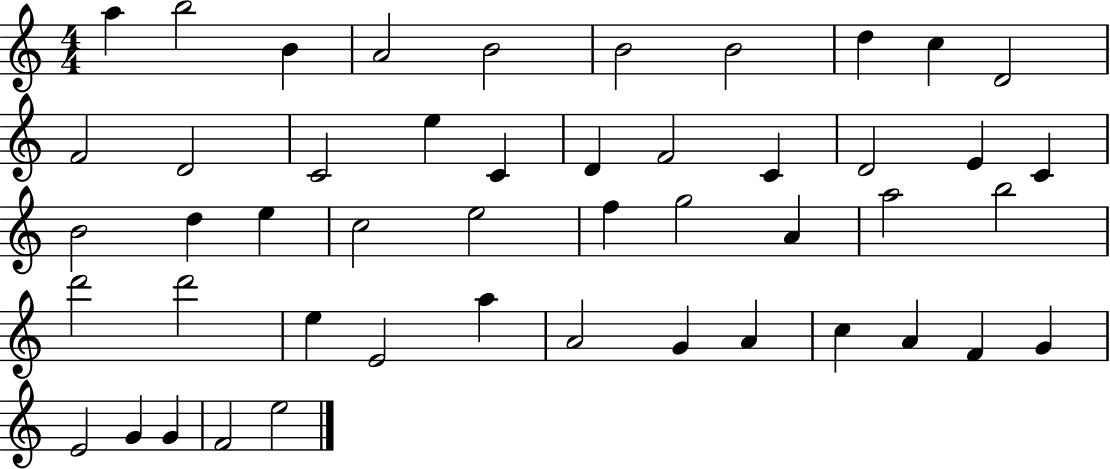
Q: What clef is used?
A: treble